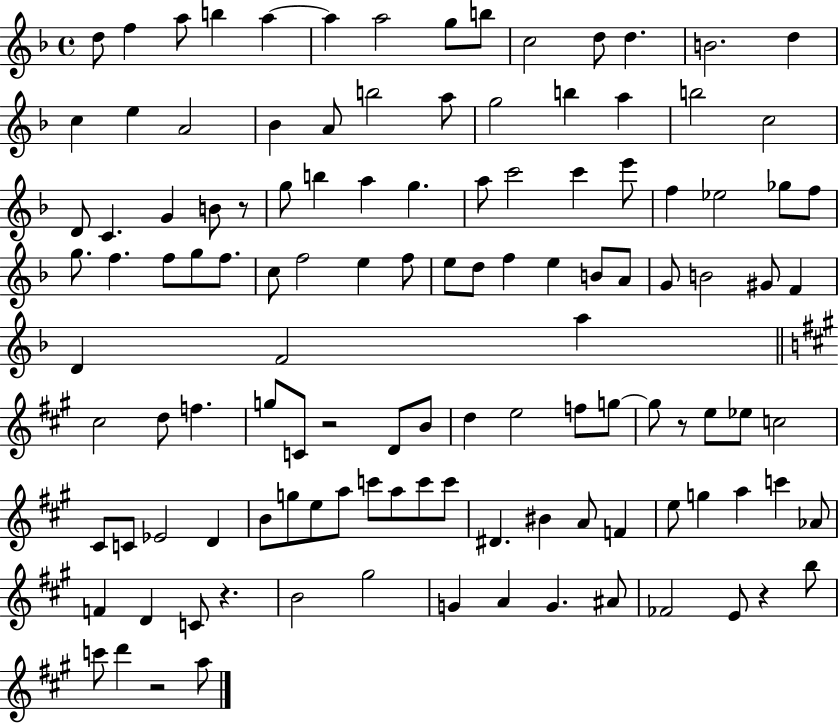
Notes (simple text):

D5/e F5/q A5/e B5/q A5/q A5/q A5/h G5/e B5/e C5/h D5/e D5/q. B4/h. D5/q C5/q E5/q A4/h Bb4/q A4/e B5/h A5/e G5/h B5/q A5/q B5/h C5/h D4/e C4/q. G4/q B4/e R/e G5/e B5/q A5/q G5/q. A5/e C6/h C6/q E6/e F5/q Eb5/h Gb5/e F5/e G5/e. F5/q. F5/e G5/e F5/e. C5/e F5/h E5/q F5/e E5/e D5/e F5/q E5/q B4/e A4/e G4/e B4/h G#4/e F4/q D4/q F4/h A5/q C#5/h D5/e F5/q. G5/e C4/e R/h D4/e B4/e D5/q E5/h F5/e G5/e G5/e R/e E5/e Eb5/e C5/h C#4/e C4/e Eb4/h D4/q B4/e G5/e E5/e A5/e C6/e A5/e C6/e C6/e D#4/q. B#4/q A4/e F4/q E5/e G5/q A5/q C6/q Ab4/e F4/q D4/q C4/e R/q. B4/h G#5/h G4/q A4/q G4/q. A#4/e Fb4/h E4/e R/q B5/e C6/e D6/q R/h A5/e